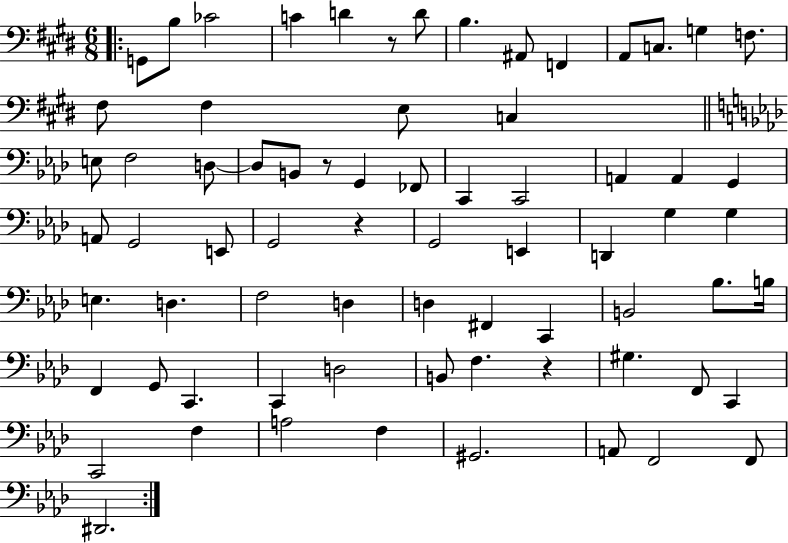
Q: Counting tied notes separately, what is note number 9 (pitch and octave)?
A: F2